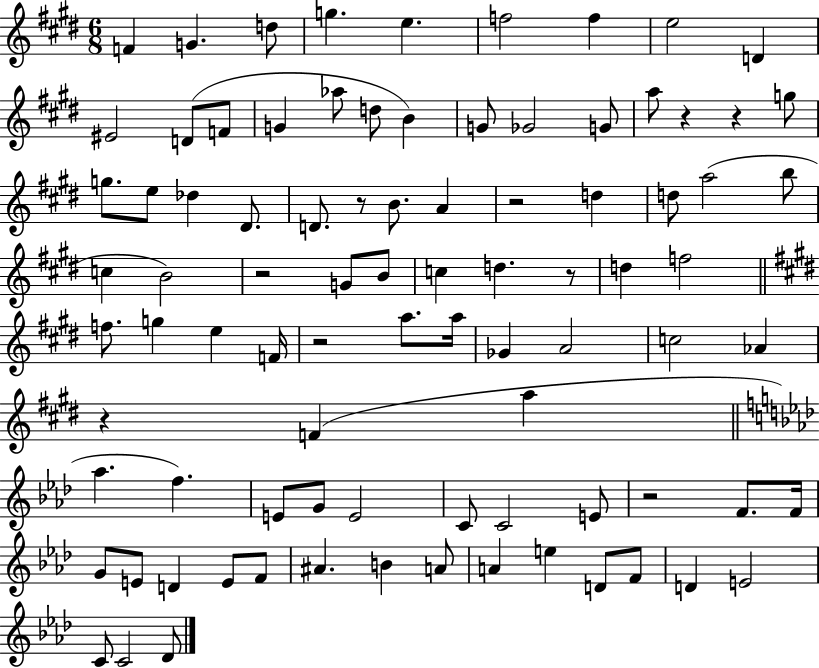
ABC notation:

X:1
T:
M:6/8
L:1/8
K:E
=F2 =G3 =d | =g3 e3 | =f4 =f2 | e4 =D2 |
^E4 (=D =F | =G2 _a =d B2) | =G _G4 =G | a z2 z2 =g |
=g3/2 e _d2 ^D3/2 | =D3/2 z B3/2 A2 | z4 =d2 | =d (a4 b |
=c2 B4) | z4 =G B | =c2 =d3 z | =d2 =f4 ||
K:E
=f3/2 =g2 e2 =F/2 | z4 a3/2 a/2 | _G2 A4 | =c4 _A2 |
z2 (=F2 a2 ||
K:Ab
a3 f3) | =E G =E4 | C C4 =E | z4 F3/2 F/2 |
G =E =D2 =E F | ^A3 =B2 =A | =A2 =e2 =D F | =D2 =E4 |
C C4 D |]